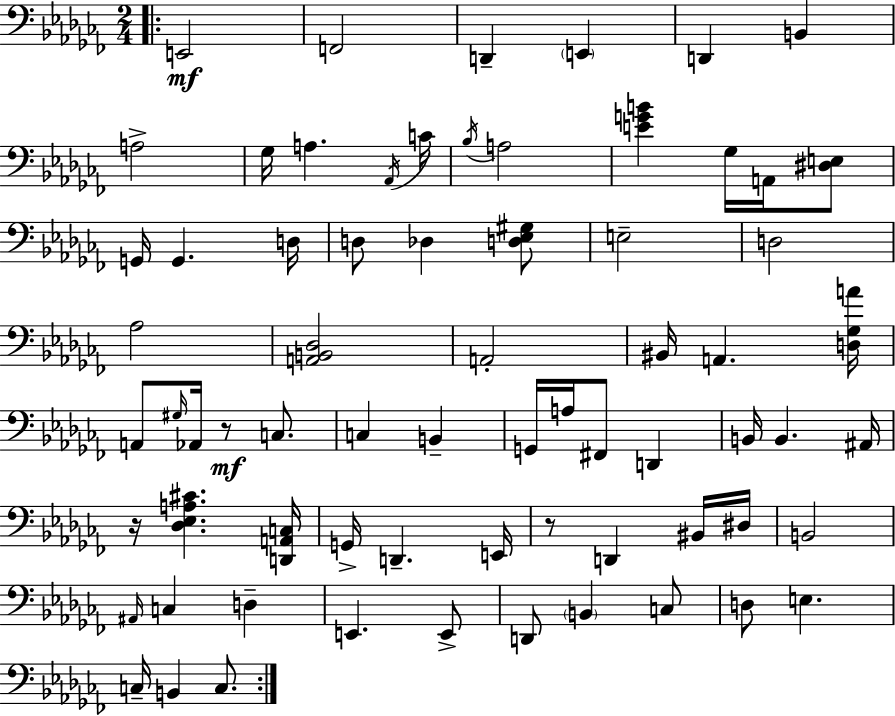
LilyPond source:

{
  \clef bass
  \numericTimeSignature
  \time 2/4
  \key aes \minor
  \repeat volta 2 { \bar ".|:" e,2\mf | f,2 | d,4-- \parenthesize e,4 | d,4 b,4 | \break a2-> | ges16 a4. \acciaccatura { aes,16 } c'16 | \acciaccatura { bes16 } a2 | <e' g' b'>4 ges16 a,16 <dis e>8 | \break g,16 g,4. d16 | d8 des4 <d ees gis>8 | e2-- | d2 | \break aes2 | <a, b, des>2 | a,2-. | bis,16 a,4. <d ges a'>16 | \break a,8 \grace { gis16 } aes,16 r8\mf c8. | c4 b,4-- | g,16 a16 fis,8 d,4 | b,16 b,4. ais,16 | \break r16 <des ees a cis'>4. <d, a, c>16 | g,16-> d,4.-- e,16 | r8 d,4 bis,16 dis16 | b,2 | \break \grace { ais,16 } c4 d4-- | e,4. e,8-> | d,8 \parenthesize b,4 c8 | d8 e4. | \break c16-- b,4 c8. | }
}